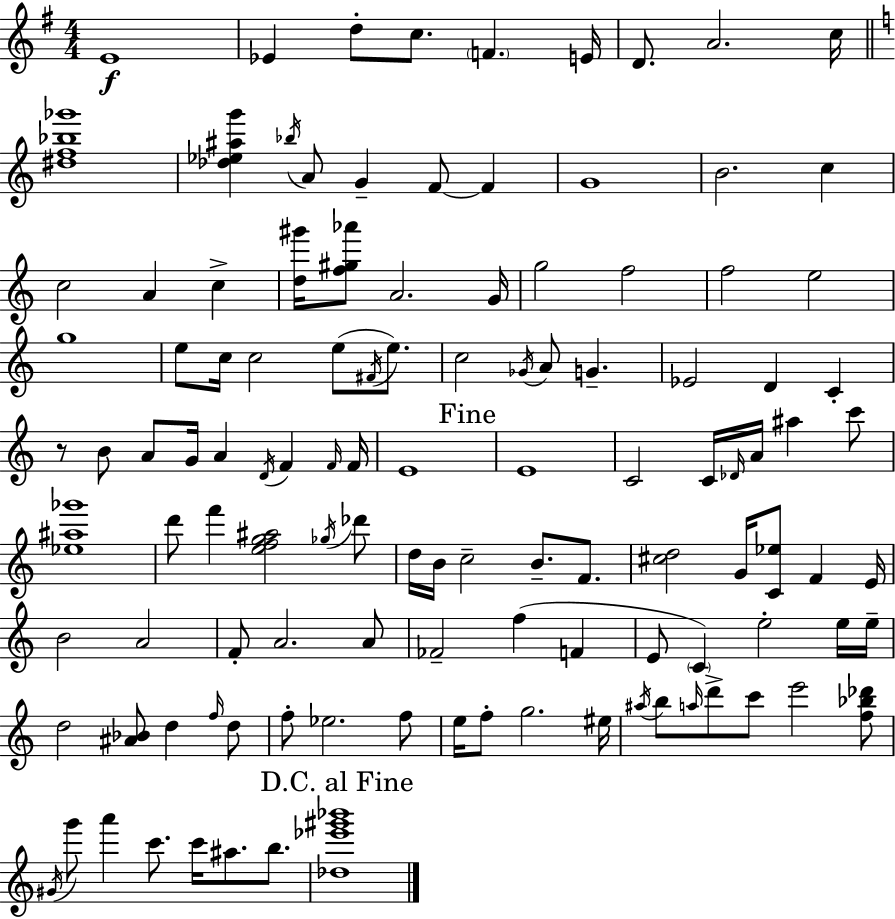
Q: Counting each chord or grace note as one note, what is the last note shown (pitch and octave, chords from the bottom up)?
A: [Db5,Eb6,G#6,Bb6]